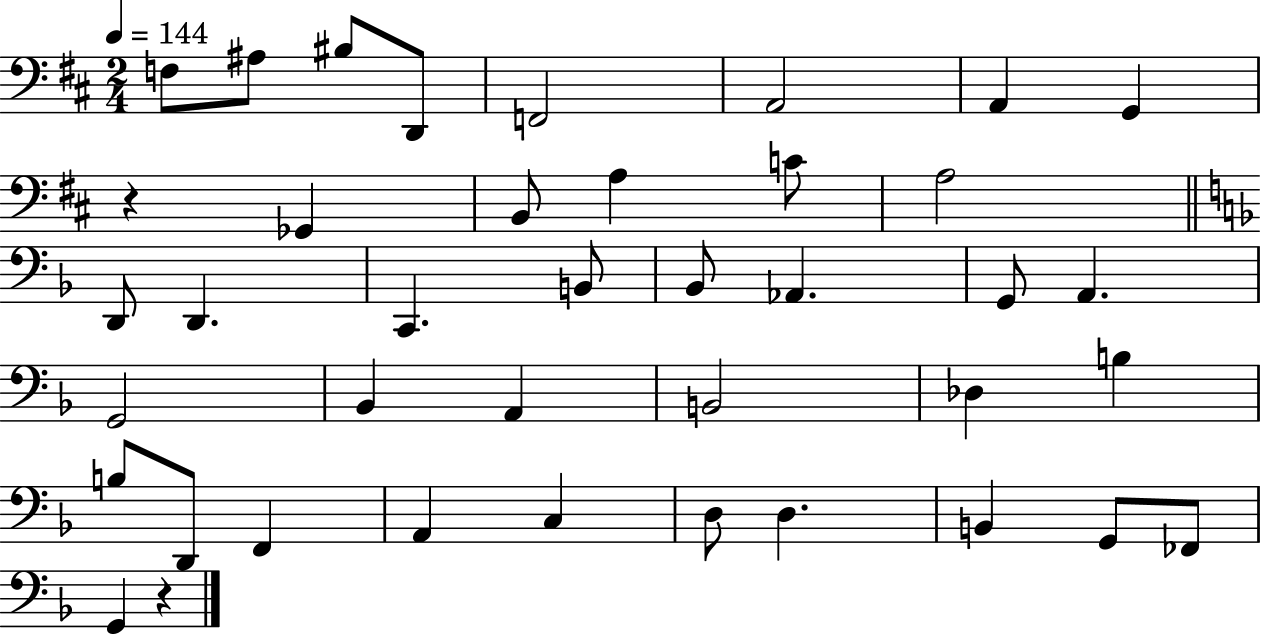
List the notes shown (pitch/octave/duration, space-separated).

F3/e A#3/e B#3/e D2/e F2/h A2/h A2/q G2/q R/q Gb2/q B2/e A3/q C4/e A3/h D2/e D2/q. C2/q. B2/e Bb2/e Ab2/q. G2/e A2/q. G2/h Bb2/q A2/q B2/h Db3/q B3/q B3/e D2/e F2/q A2/q C3/q D3/e D3/q. B2/q G2/e Fb2/e G2/q R/q